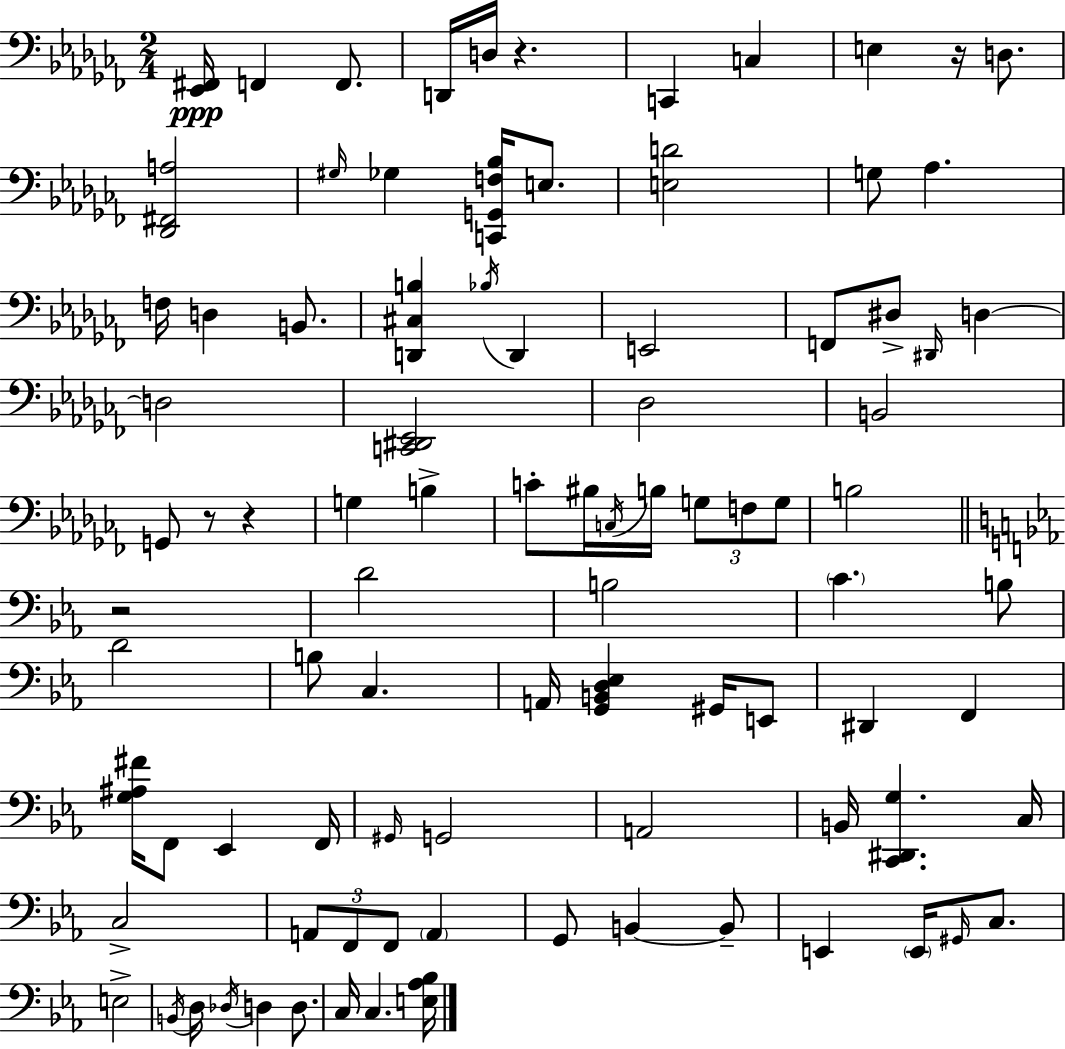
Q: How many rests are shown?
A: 5